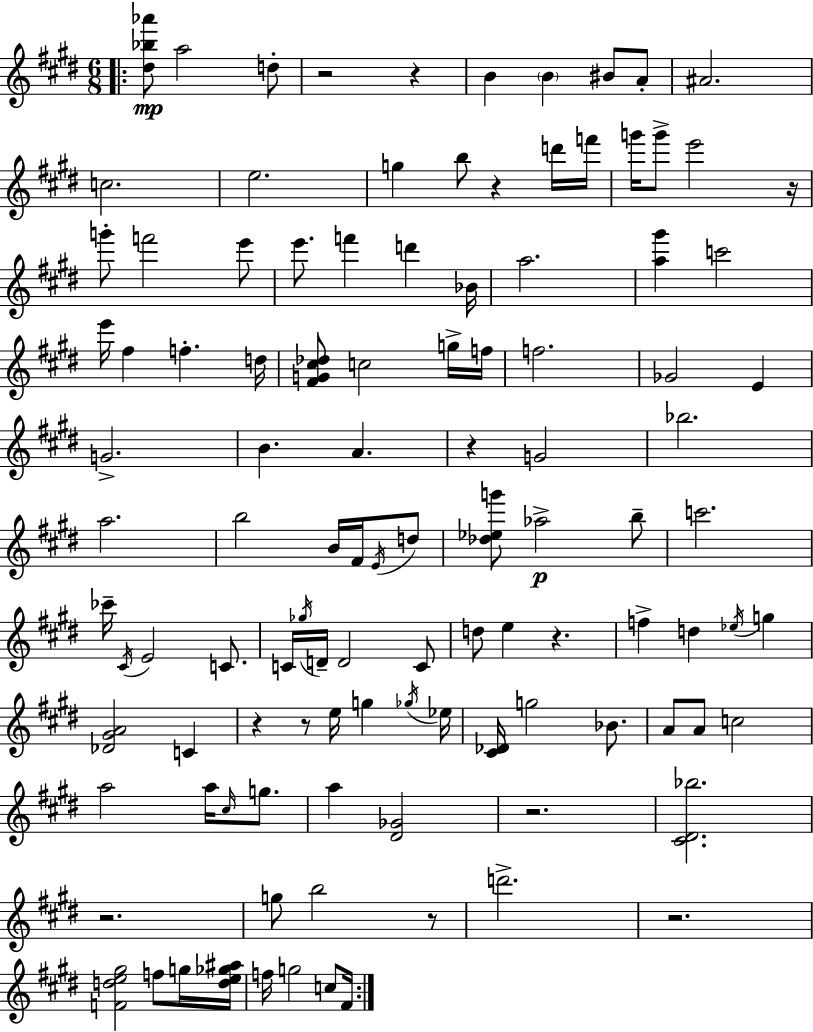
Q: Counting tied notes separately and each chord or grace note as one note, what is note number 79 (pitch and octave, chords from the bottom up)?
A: A4